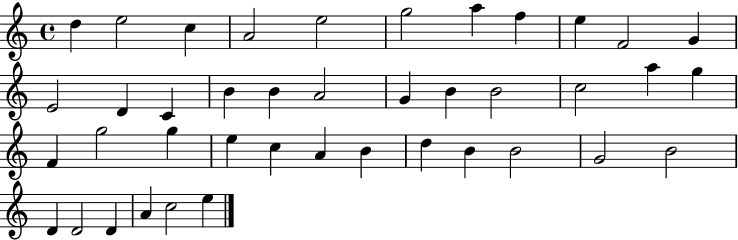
D5/q E5/h C5/q A4/h E5/h G5/h A5/q F5/q E5/q F4/h G4/q E4/h D4/q C4/q B4/q B4/q A4/h G4/q B4/q B4/h C5/h A5/q G5/q F4/q G5/h G5/q E5/q C5/q A4/q B4/q D5/q B4/q B4/h G4/h B4/h D4/q D4/h D4/q A4/q C5/h E5/q